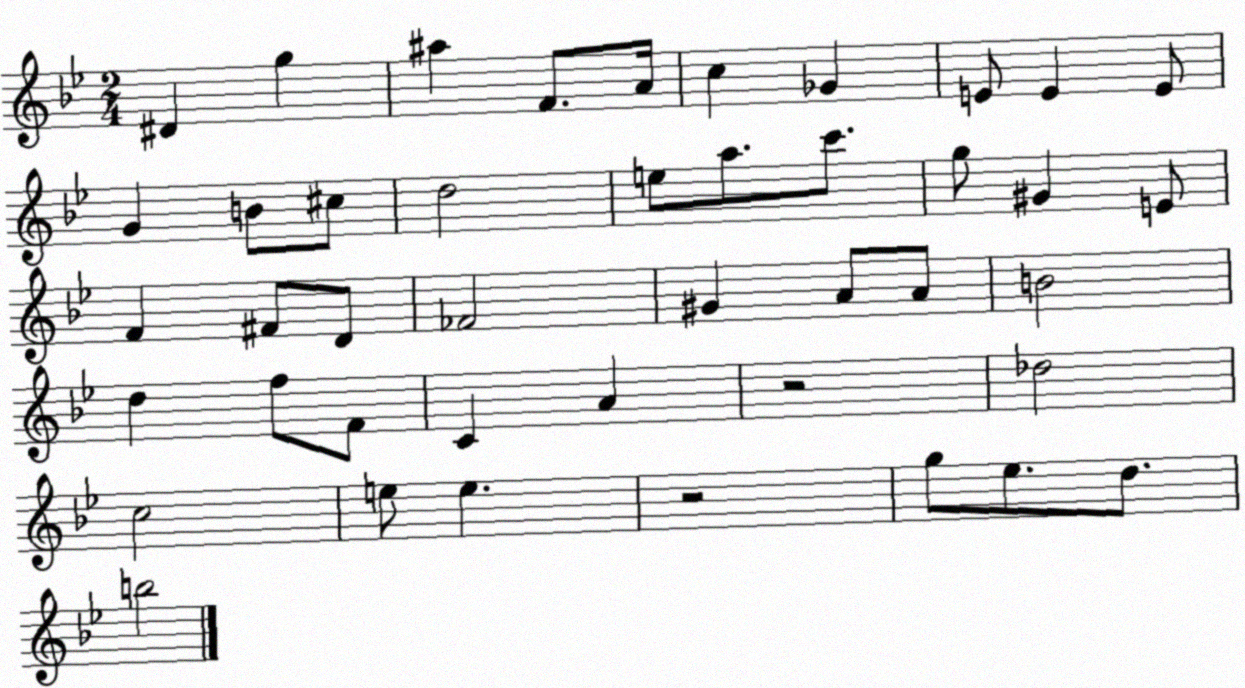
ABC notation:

X:1
T:
M:2/4
L:1/8
K:Bb
^D2 g2 | ^a2 F3/2 =A/2 | c2 _G2 | =E =E2 =E |
G2 =B ^c | d4 | =e a3/2 c'3/2 | g ^G2 =E |
F2 ^F D | _F4 | ^G2 A A | =B4 |
d2 f F | C2 A2 | z4 | _d4 |
c4 | =e =e3 | z4 | g e3/2 d3/2 |
=b4 |]